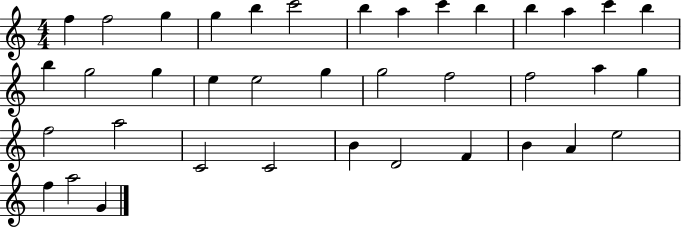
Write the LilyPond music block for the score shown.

{
  \clef treble
  \numericTimeSignature
  \time 4/4
  \key c \major
  f''4 f''2 g''4 | g''4 b''4 c'''2 | b''4 a''4 c'''4 b''4 | b''4 a''4 c'''4 b''4 | \break b''4 g''2 g''4 | e''4 e''2 g''4 | g''2 f''2 | f''2 a''4 g''4 | \break f''2 a''2 | c'2 c'2 | b'4 d'2 f'4 | b'4 a'4 e''2 | \break f''4 a''2 g'4 | \bar "|."
}